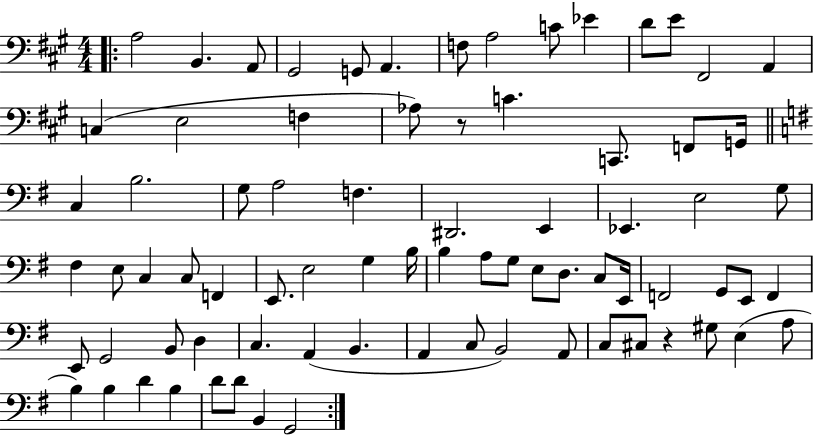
{
  \clef bass
  \numericTimeSignature
  \time 4/4
  \key a \major
  \repeat volta 2 { \bar ".|:" a2 b,4. a,8 | gis,2 g,8 a,4. | f8 a2 c'8 ees'4 | d'8 e'8 fis,2 a,4 | \break c4( e2 f4 | aes8) r8 c'4. c,8. f,8 g,16 | \bar "||" \break \key g \major c4 b2. | g8 a2 f4. | dis,2. e,4 | ees,4. e2 g8 | \break fis4 e8 c4 c8 f,4 | e,8. e2 g4 b16 | b4 a8 g8 e8 d8. c8 e,16 | f,2 g,8 e,8 f,4 | \break e,8 g,2 b,8 d4 | c4. a,4( b,4. | a,4 c8 b,2) a,8 | c8 cis8 r4 gis8 e4( a8 | \break b4) b4 d'4 b4 | d'8 d'8 b,4 g,2 | }
}